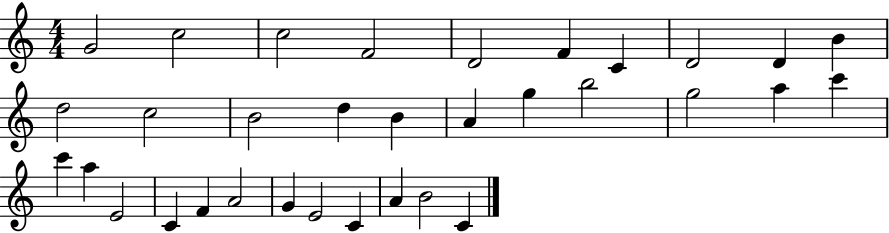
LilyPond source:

{
  \clef treble
  \numericTimeSignature
  \time 4/4
  \key c \major
  g'2 c''2 | c''2 f'2 | d'2 f'4 c'4 | d'2 d'4 b'4 | \break d''2 c''2 | b'2 d''4 b'4 | a'4 g''4 b''2 | g''2 a''4 c'''4 | \break c'''4 a''4 e'2 | c'4 f'4 a'2 | g'4 e'2 c'4 | a'4 b'2 c'4 | \break \bar "|."
}